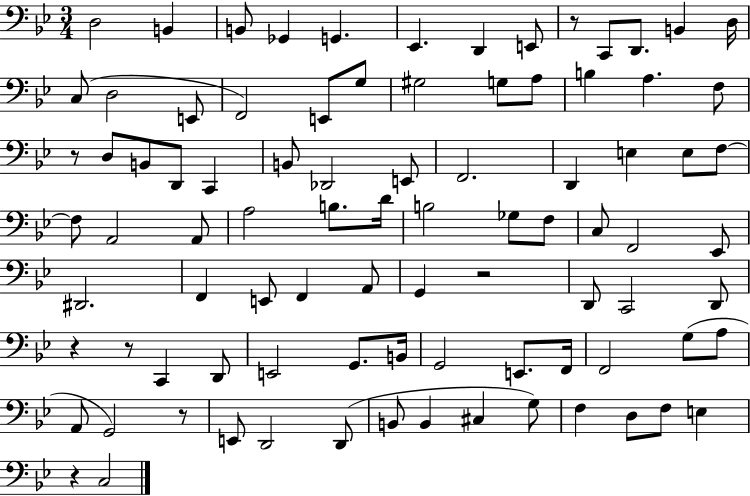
D3/h B2/q B2/e Gb2/q G2/q. Eb2/q. D2/q E2/e R/e C2/e D2/e. B2/q D3/s C3/e D3/h E2/e F2/h E2/e G3/e G#3/h G3/e A3/e B3/q A3/q. F3/e R/e D3/e B2/e D2/e C2/q B2/e Db2/h E2/e F2/h. D2/q E3/q E3/e F3/e F3/e A2/h A2/e A3/h B3/e. D4/s B3/h Gb3/e F3/e C3/e F2/h Eb2/e D#2/h. F2/q E2/e F2/q A2/e G2/q R/h D2/e C2/h D2/e R/q R/e C2/q D2/e E2/h G2/e. B2/s G2/h E2/e. F2/s F2/h G3/e A3/e A2/e G2/h R/e E2/e D2/h D2/e B2/e B2/q C#3/q G3/e F3/q D3/e F3/e E3/q R/q C3/h